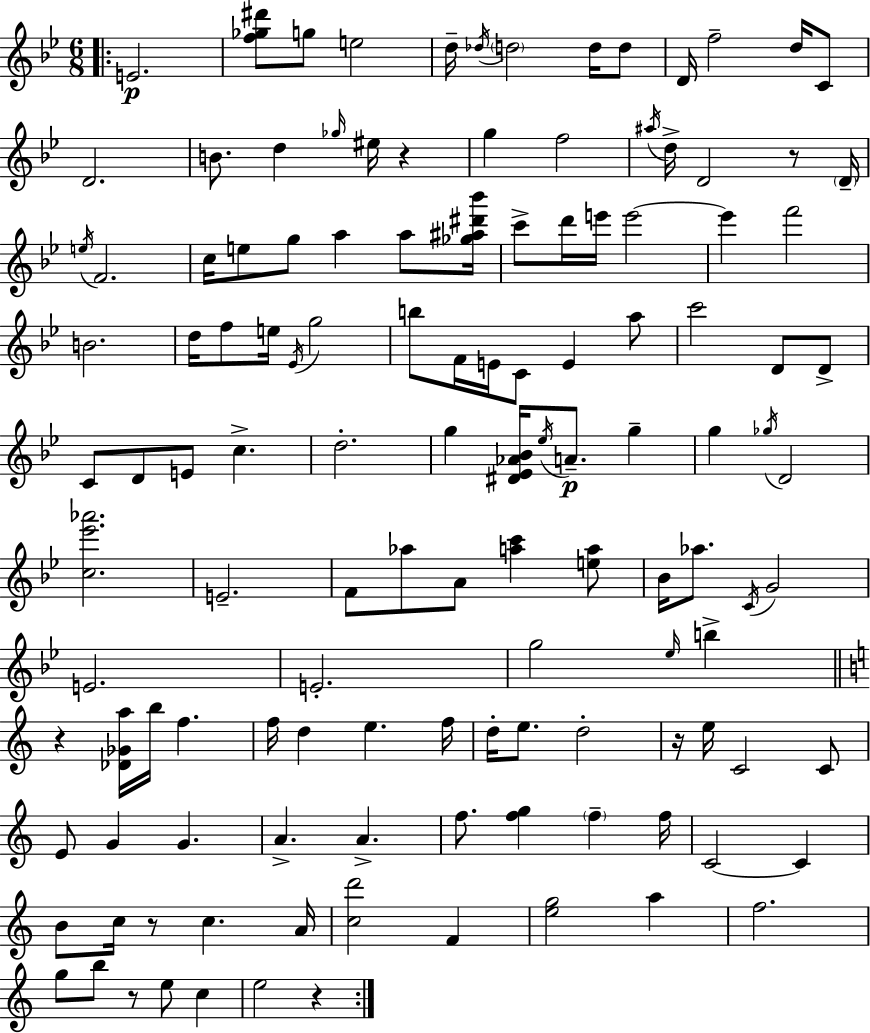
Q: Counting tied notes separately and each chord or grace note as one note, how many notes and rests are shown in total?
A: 127